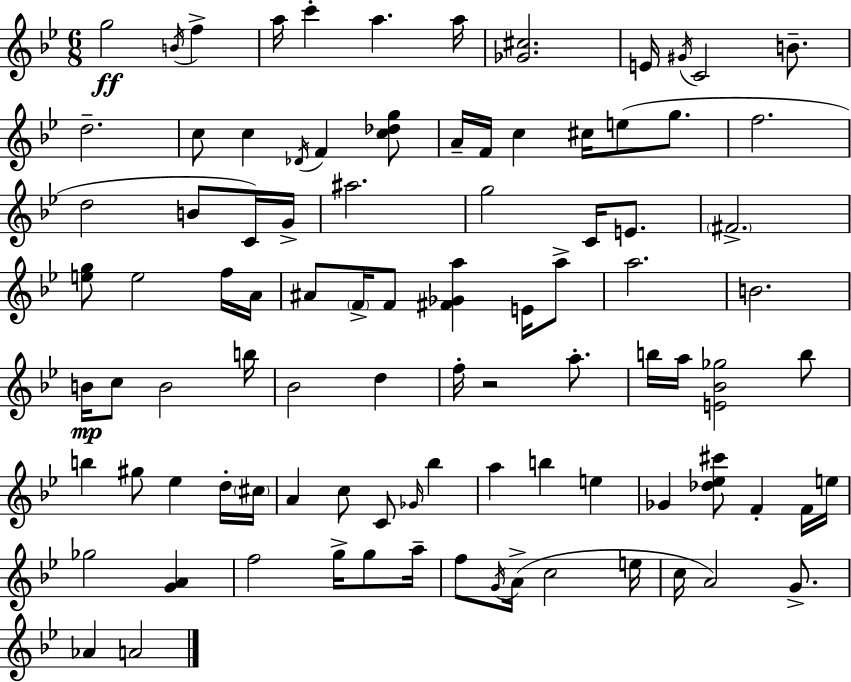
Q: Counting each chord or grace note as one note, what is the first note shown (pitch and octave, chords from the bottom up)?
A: G5